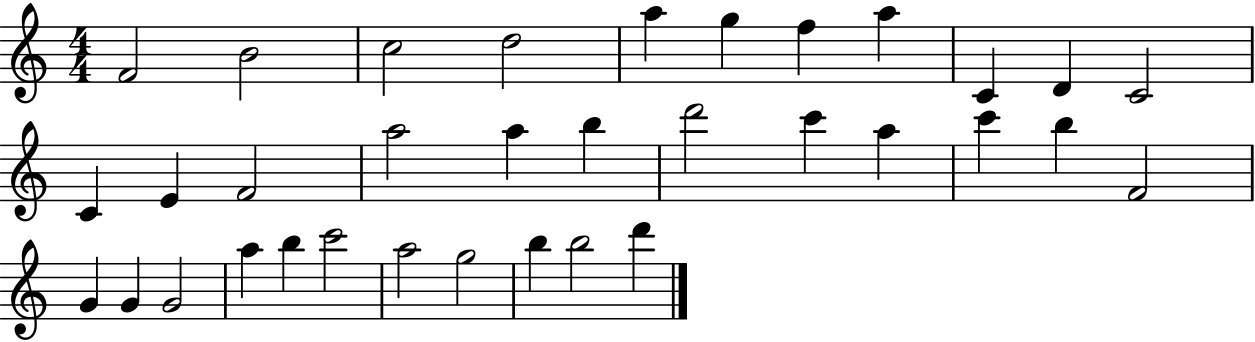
X:1
T:
M:4/4
L:1/8
K:C
F4 B4 | c4 d4 | a2 g2 f2 a2 | C2 D2 C4 |
C2 E2 F4 | a4 a2 b2 | d'4 c'2 a2 | c'2 b2 F4 |
G2 G2 G4 | a2 b2 c'4 | a4 g4 | b2 b4 d'2 |]